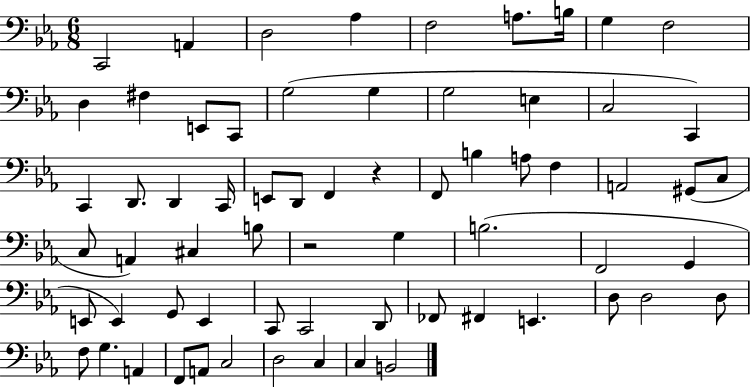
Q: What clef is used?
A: bass